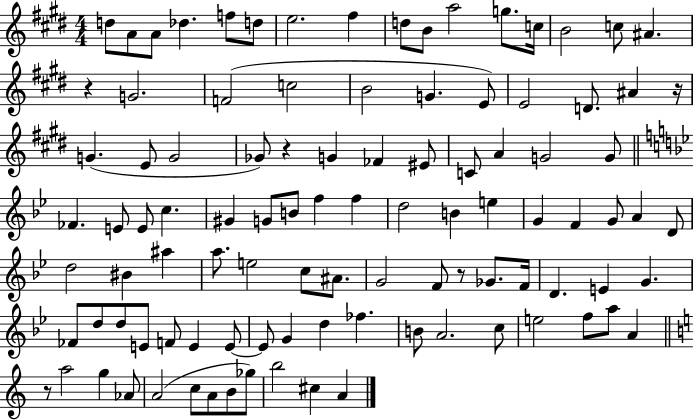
D5/e A4/e A4/e Db5/q. F5/e D5/e E5/h. F#5/q D5/e B4/e A5/h G5/e. C5/s B4/h C5/e A#4/q. R/q G4/h. F4/h C5/h B4/h G4/q. E4/e E4/h D4/e. A#4/q R/s G4/q. E4/e G4/h Gb4/e R/q G4/q Fb4/q E#4/e C4/e A4/q G4/h G4/e Fb4/q. E4/e E4/e C5/q. G#4/q G4/e B4/e F5/q F5/q D5/h B4/q E5/q G4/q F4/q G4/e A4/q D4/e D5/h B#4/q A#5/q A5/e. E5/h C5/e A#4/e. G4/h F4/e R/e Gb4/e. F4/s D4/q. E4/q G4/q. Fb4/e D5/e D5/e E4/e F4/e E4/q E4/e E4/e G4/q D5/q Fb5/q. B4/e A4/h. C5/e E5/h F5/e A5/e A4/q R/e A5/h G5/q Ab4/e A4/h C5/e A4/e B4/e Gb5/e B5/h C#5/q A4/q